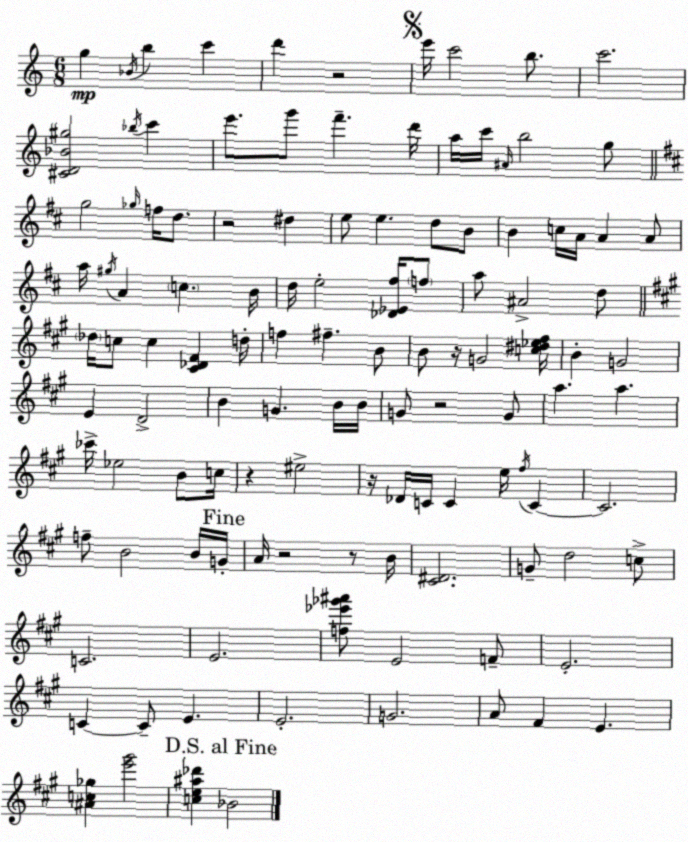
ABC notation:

X:1
T:
M:6/8
L:1/8
K:C
!mp!g2 {/_B/2} =b2 c'2 | d'2 z4 !segno!| e'/2 c'4 b3/2 | c'6 |
[^CD_B^g]4 {/_b/2} =c'2 | e'3/2 g' !tenuto!f'3 d'/2 | a/2 c'/2 {^A/2} b4 g ||
K:Bm
g4 {_g/2} =f/2 d3/2 | z4 ^d2 | e e3 d B | B2 =c/2 A/2 A2 A |
a/2 {/^g/2} A2 =c3 B/2 | d/2 .e4 [_D_Ef]/2 =f | a !accent!^A4 d ||
K:A
_d/2 =c =c2 [^C_DF]2 .=d/2 | =f2 !tenuto!^f3 B | B z/2 =G4 [=c^d_ef]/2 | .B2 =G4 |
E2 !accent!D4 | B2 =G3 B/2 B/2 | =G z4 =G | a3 a3 |
!accent!_c'/2 _e4 B =c/2 | z2 !accent!^e4 | z/2 _D/2 =C/2 =C2 e/2 {/f/2} =C2- | =C6 |
!tenuto!=f B4 B/2 .=G/2 "^Fine"| A/2 z4 z B/2 | [C^D]6 | !tenuto!=G d4 !accent!=c |
=C6 | E6 | [=f_e'_g'^a'] =E4 !tenuto!=F | .E6 |
=C2- !tenuto!=C E3 | .E6 | =G6 | A F2 E3 |
[^A=c_g]2 [e'^g']4 | [=ce^a_d']2 _B4 "^D.S. al Fine"|]